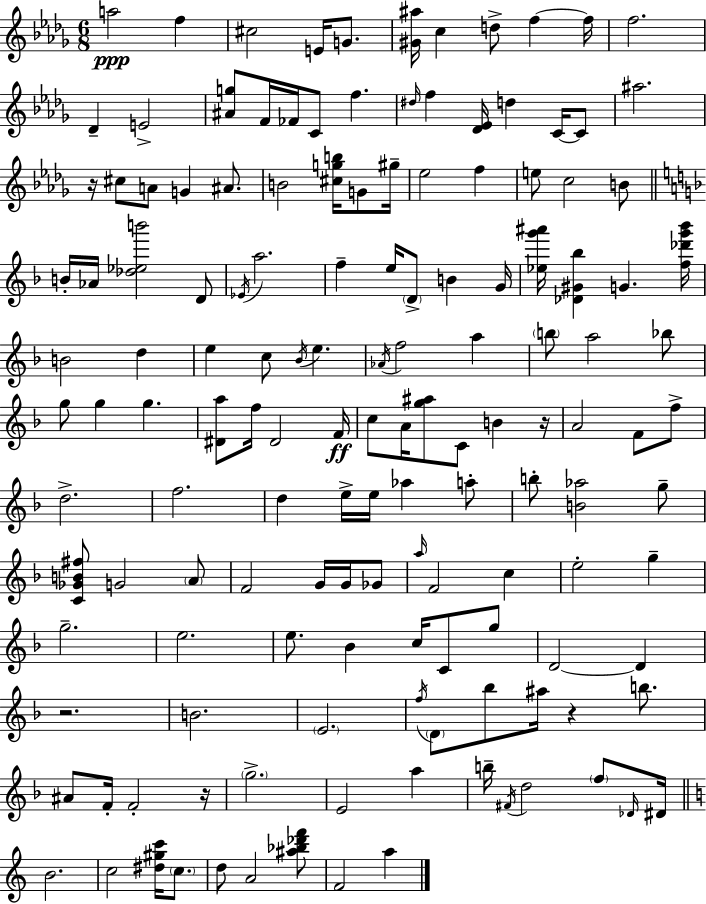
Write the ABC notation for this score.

X:1
T:
M:6/8
L:1/8
K:Bbm
!ppp!=a4 f2 | ^c4 =E/2 =G3/2 | [^G^a]/2 c2 !accent!=d f2- f/2 | f6 |
!tenuto!D2 !accent!=E4 | [^A=g] F/2 _F/2 C =f3 | {^d/2} f2 [_DE]/2 =d2 C/2- C | ^a6 |
z/2 ^c =A =G2 ^A3/2 | =B4 [^c=g=b]/2 =G !tenuto!^g/2 | e4 f2 | =e c4 =B ||
K:F
.=B/2 _A/2 [_d_e=b']4 =D | {/_E/2} a6 | !tenuto!f2 e/2 !accent!D =B2 G/2 | [_eg'^a']/2 [_D^Gb]2 =G3 [f_d'=g'b']/2 |
=B4 d2 | e2 c {/B/2} e3 | {/_A/2} f4 =a2 | =b a4 _b |
g g2 g3 | [^Da] f/2 ^D4 !ff!F/2 | c A/2 [g^a] C =B2 z/2 | A4 F !accent!f |
!accent!d6 | f6 | d2 !accent!e/2 e/2 _a2 .=a | .=b [=B_a]4 !tenuto!g |
[C_G=B^f] =G4 A | F4 G/2 G/2 _G | {a/2} F4 c2 | .e4 !tenuto!g2 |
!tenuto!g6 | e6 | e3/2 B2 c/2 C g | D4- D2 |
z6 | =B6 | E6 | {/f/2} D b ^a/2 z2 =b3/2 |
^A .F/2 .F4 z/2 | !accent!g6 | E4 a2 | !tenuto!=b/2 {/^F/2} d4 =f {_D/2} ^D/2 ||
K:C
B6 | c4 [^d^gc']/2 c3/2 | d A4 [^a_b_d'f'] | F4 a2 |]